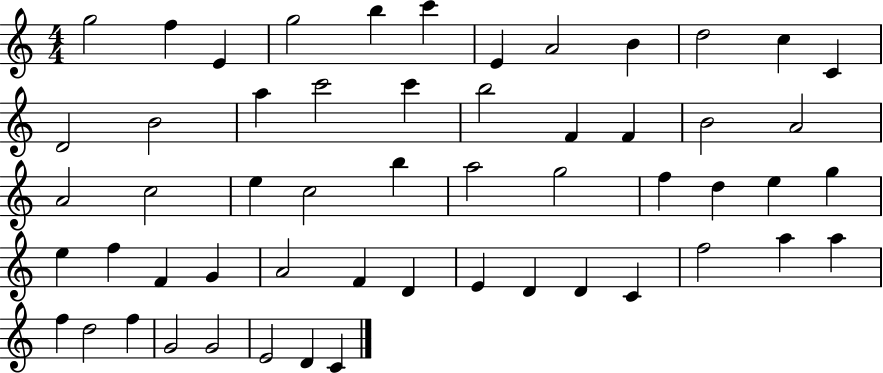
X:1
T:
M:4/4
L:1/8
K:C
g4 f2 E2 | g4 b2 c'2 | E2 A4 B2 | d4 c2 C2 |
D4 B4 | a2 c'4 c'2 | b4 F2 F2 | B4 A4 |
A4 c4 | e2 c4 b2 | a4 g4 | f2 d2 e2 g2 |
e2 f2 F2 G2 | A4 F2 D2 | E2 D2 D2 C2 | f4 a2 a2 |
f2 d4 f2 | G4 G4 | E4 D2 C2 |]